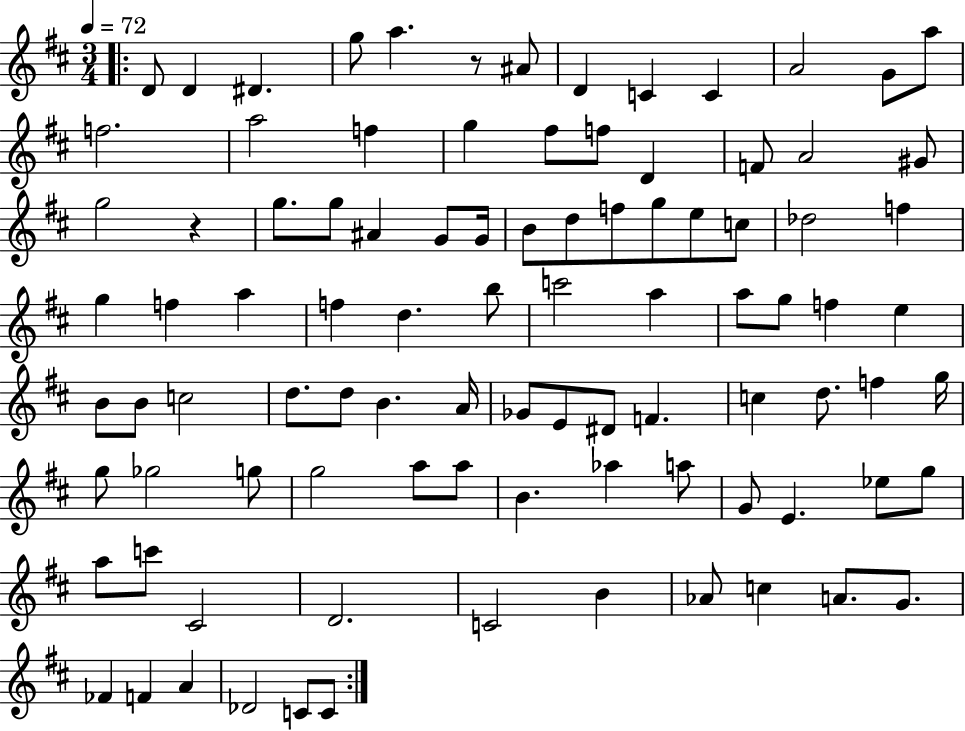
{
  \clef treble
  \numericTimeSignature
  \time 3/4
  \key d \major
  \tempo 4 = 72
  \repeat volta 2 { \bar ".|:" d'8 d'4 dis'4. | g''8 a''4. r8 ais'8 | d'4 c'4 c'4 | a'2 g'8 a''8 | \break f''2. | a''2 f''4 | g''4 fis''8 f''8 d'4 | f'8 a'2 gis'8 | \break g''2 r4 | g''8. g''8 ais'4 g'8 g'16 | b'8 d''8 f''8 g''8 e''8 c''8 | des''2 f''4 | \break g''4 f''4 a''4 | f''4 d''4. b''8 | c'''2 a''4 | a''8 g''8 f''4 e''4 | \break b'8 b'8 c''2 | d''8. d''8 b'4. a'16 | ges'8 e'8 dis'8 f'4. | c''4 d''8. f''4 g''16 | \break g''8 ges''2 g''8 | g''2 a''8 a''8 | b'4. aes''4 a''8 | g'8 e'4. ees''8 g''8 | \break a''8 c'''8 cis'2 | d'2. | c'2 b'4 | aes'8 c''4 a'8. g'8. | \break fes'4 f'4 a'4 | des'2 c'8 c'8 | }
}